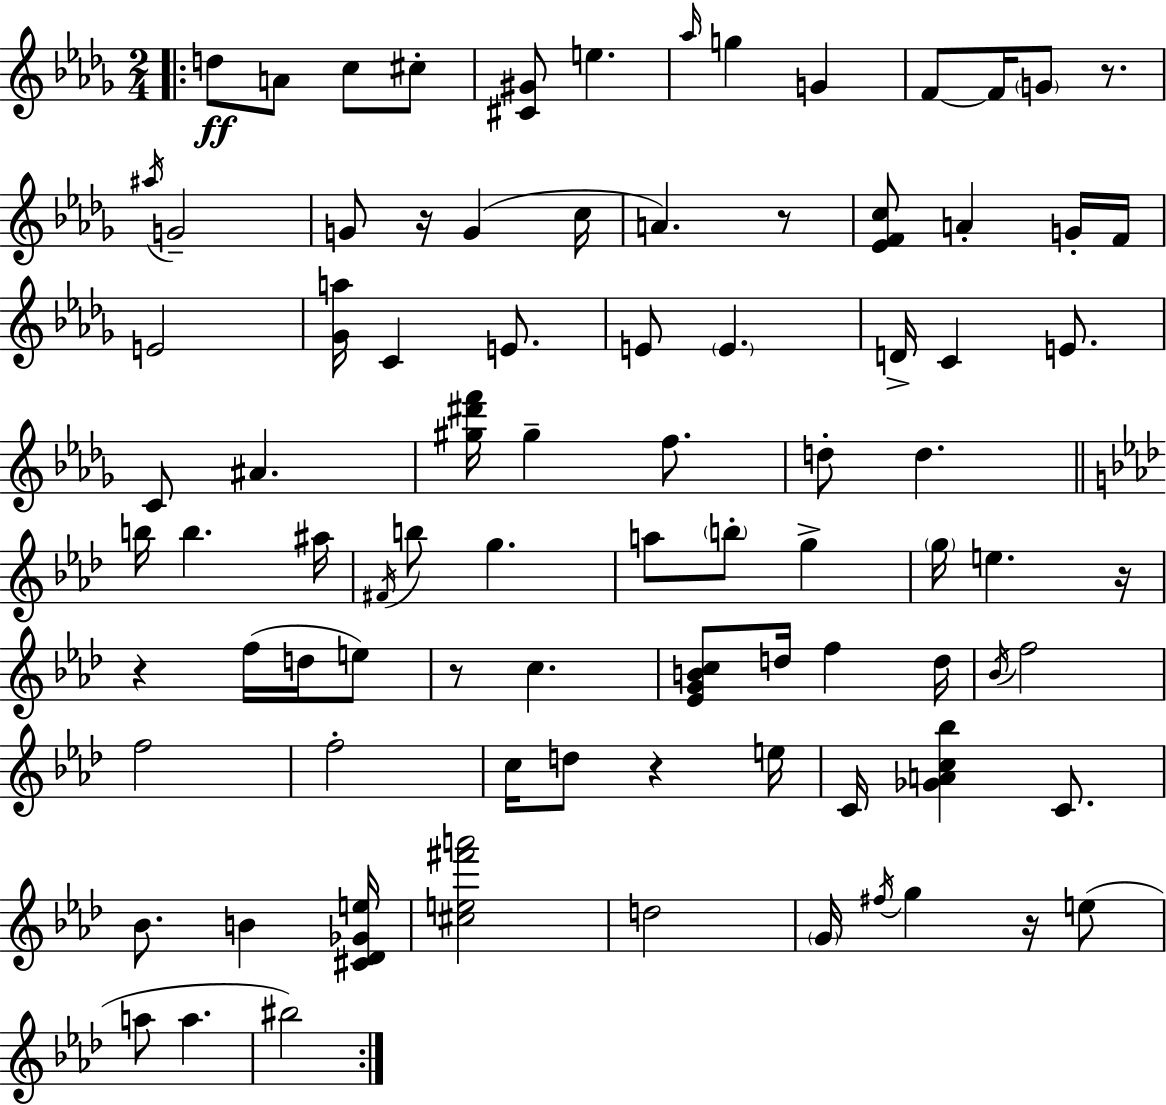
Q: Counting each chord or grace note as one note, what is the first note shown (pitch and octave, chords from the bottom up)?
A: D5